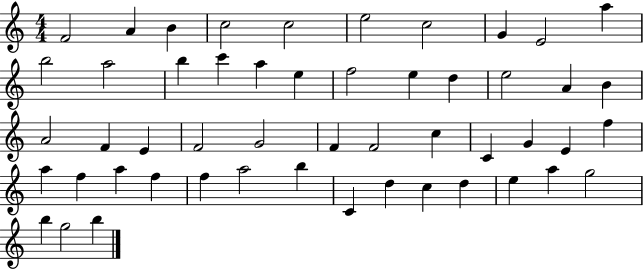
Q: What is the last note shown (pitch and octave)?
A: B5